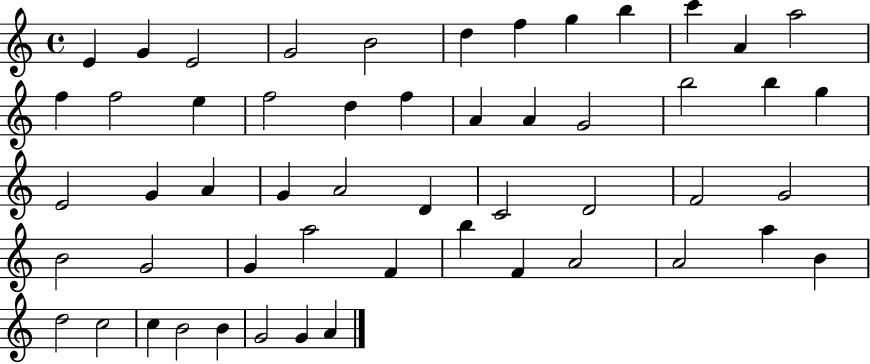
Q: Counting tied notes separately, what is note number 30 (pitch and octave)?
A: D4